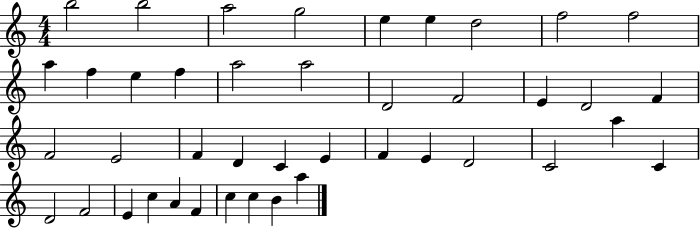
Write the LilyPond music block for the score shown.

{
  \clef treble
  \numericTimeSignature
  \time 4/4
  \key c \major
  b''2 b''2 | a''2 g''2 | e''4 e''4 d''2 | f''2 f''2 | \break a''4 f''4 e''4 f''4 | a''2 a''2 | d'2 f'2 | e'4 d'2 f'4 | \break f'2 e'2 | f'4 d'4 c'4 e'4 | f'4 e'4 d'2 | c'2 a''4 c'4 | \break d'2 f'2 | e'4 c''4 a'4 f'4 | c''4 c''4 b'4 a''4 | \bar "|."
}